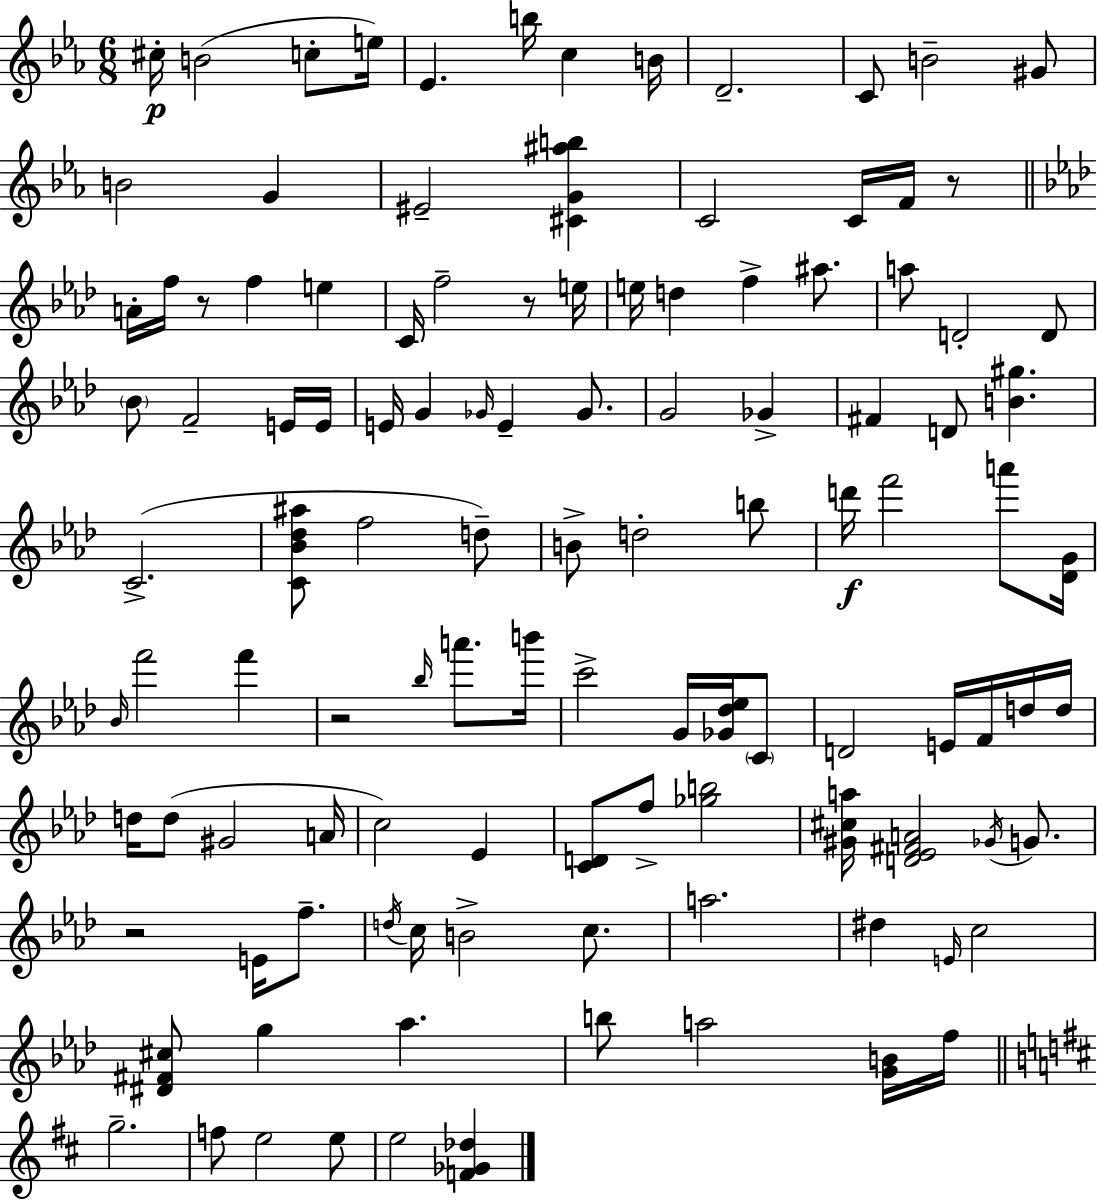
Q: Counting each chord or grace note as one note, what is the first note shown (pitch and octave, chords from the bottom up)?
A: C#5